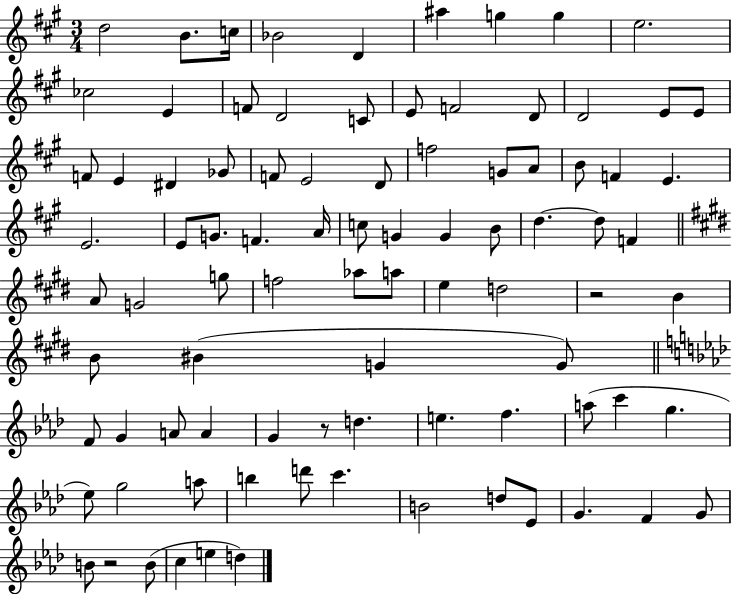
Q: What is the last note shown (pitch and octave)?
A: D5